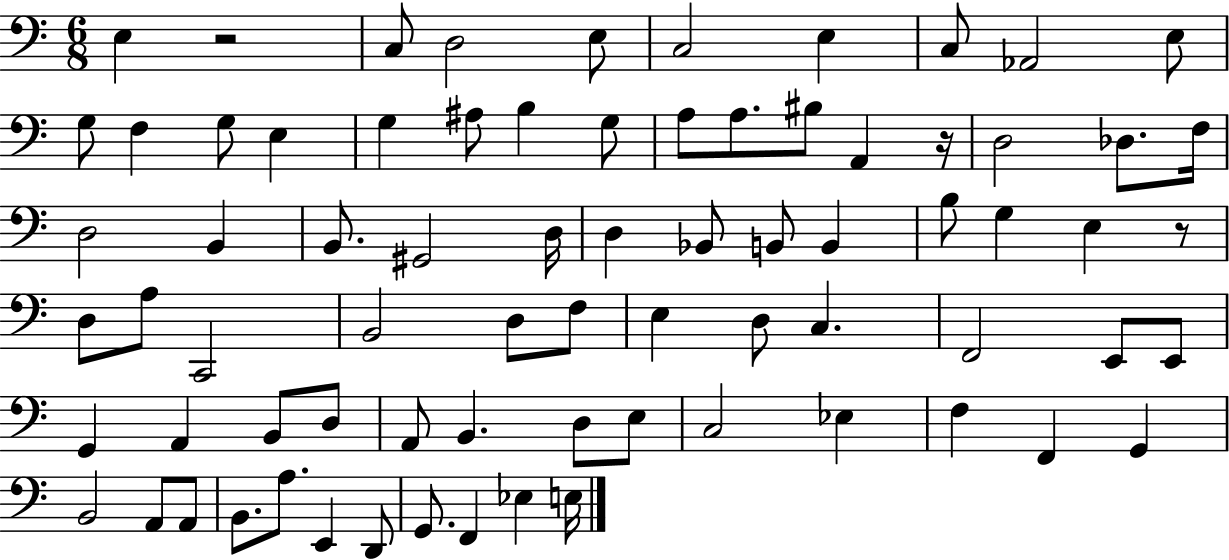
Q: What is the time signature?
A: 6/8